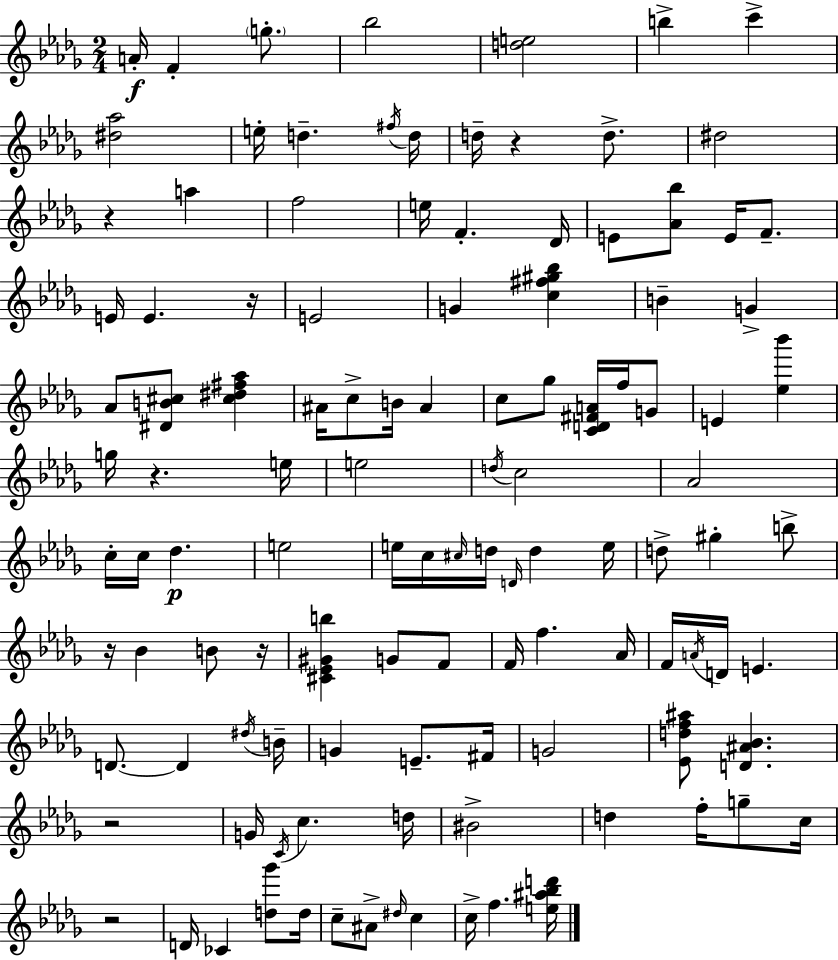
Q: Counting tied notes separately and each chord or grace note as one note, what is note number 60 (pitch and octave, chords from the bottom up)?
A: D4